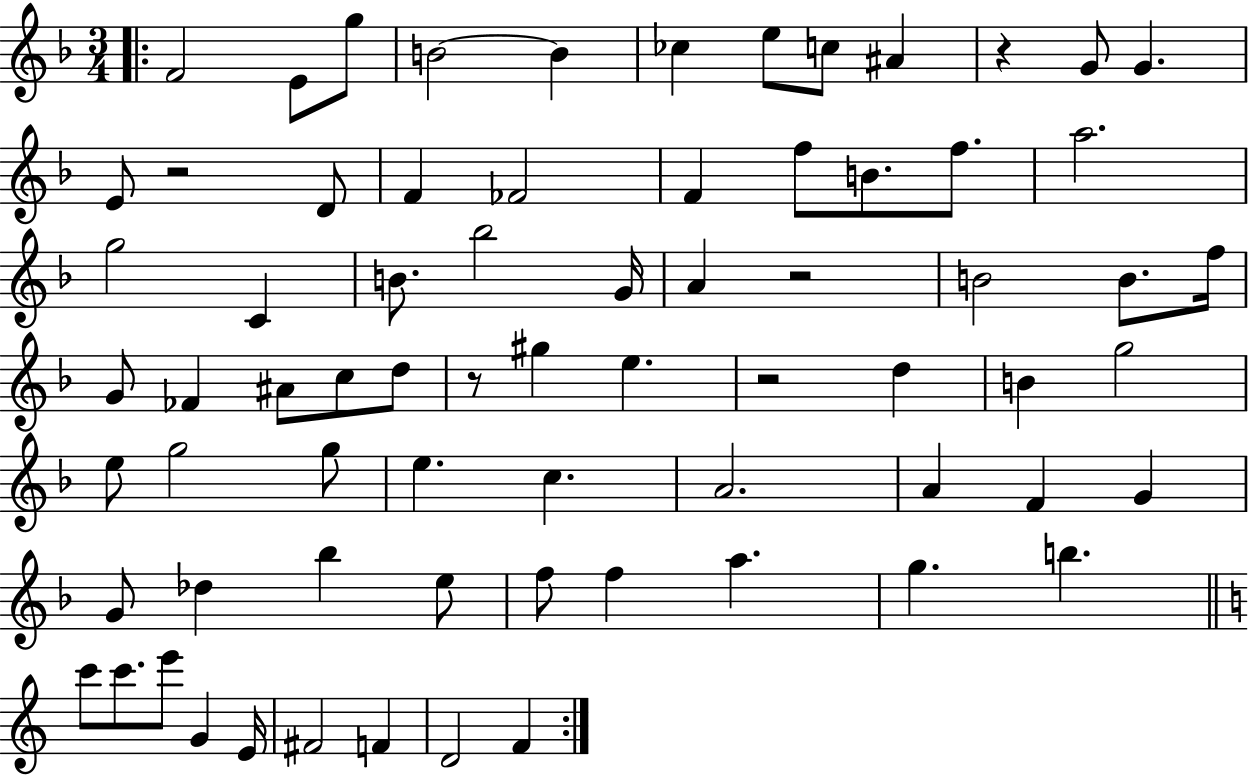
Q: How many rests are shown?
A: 5